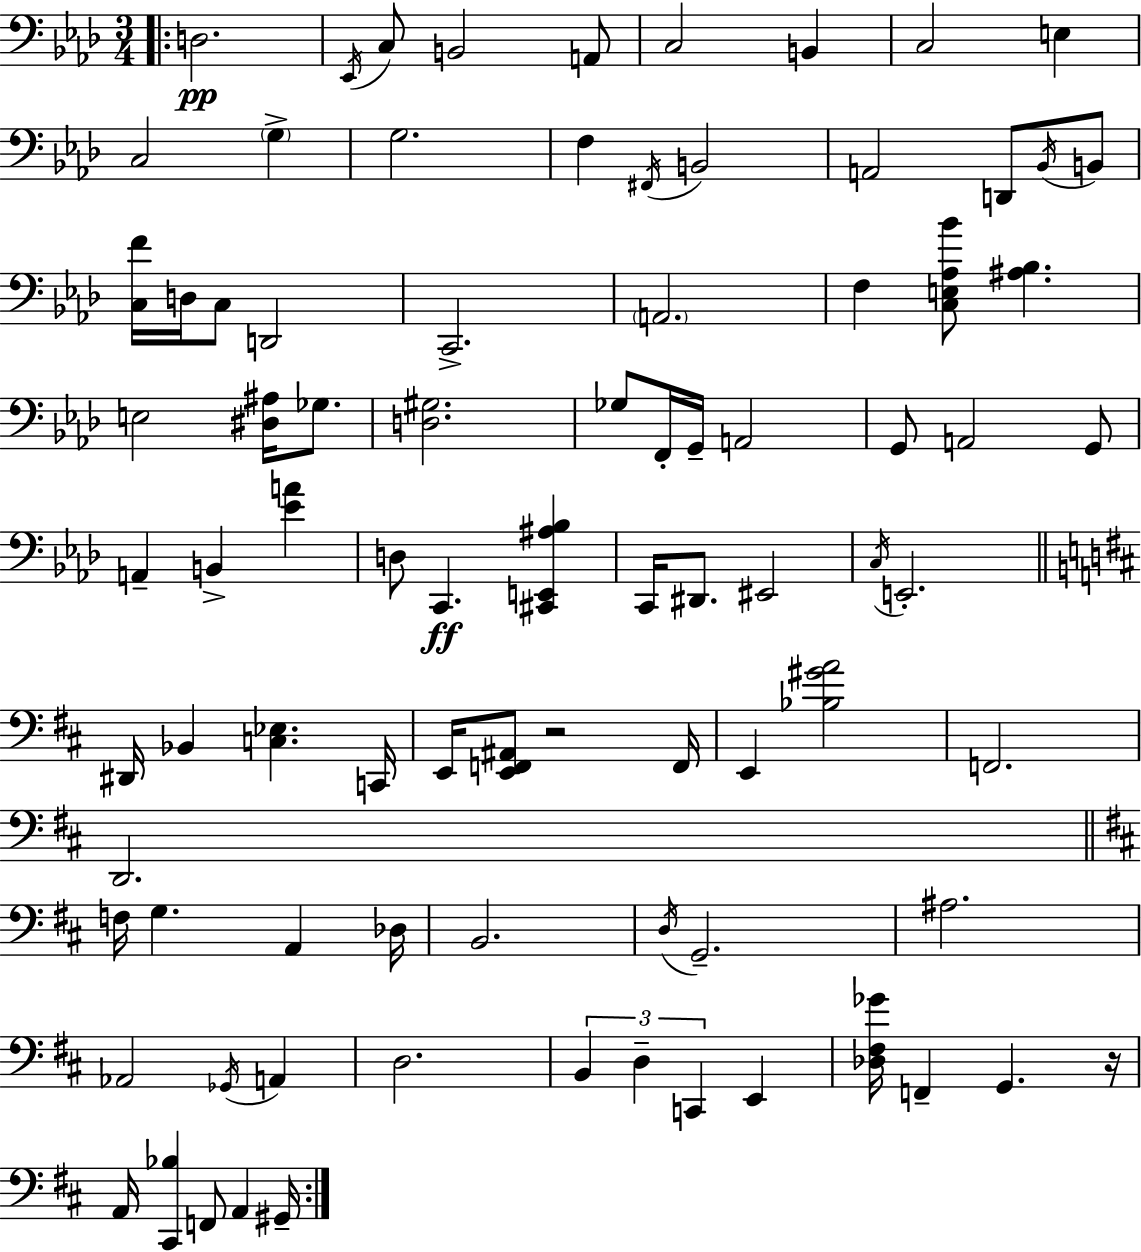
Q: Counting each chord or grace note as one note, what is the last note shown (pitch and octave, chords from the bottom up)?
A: G#2